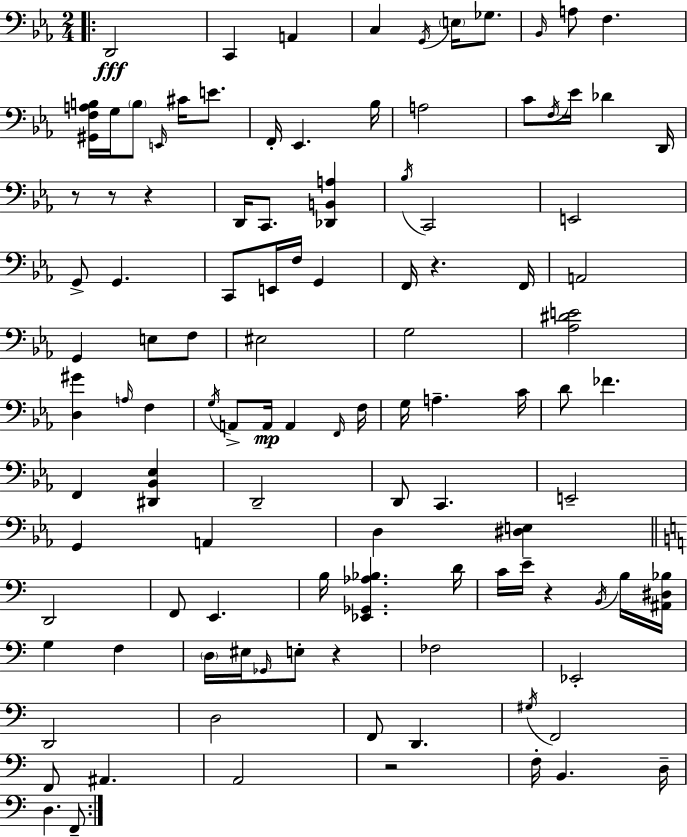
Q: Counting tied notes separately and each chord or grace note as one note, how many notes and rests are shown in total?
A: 110